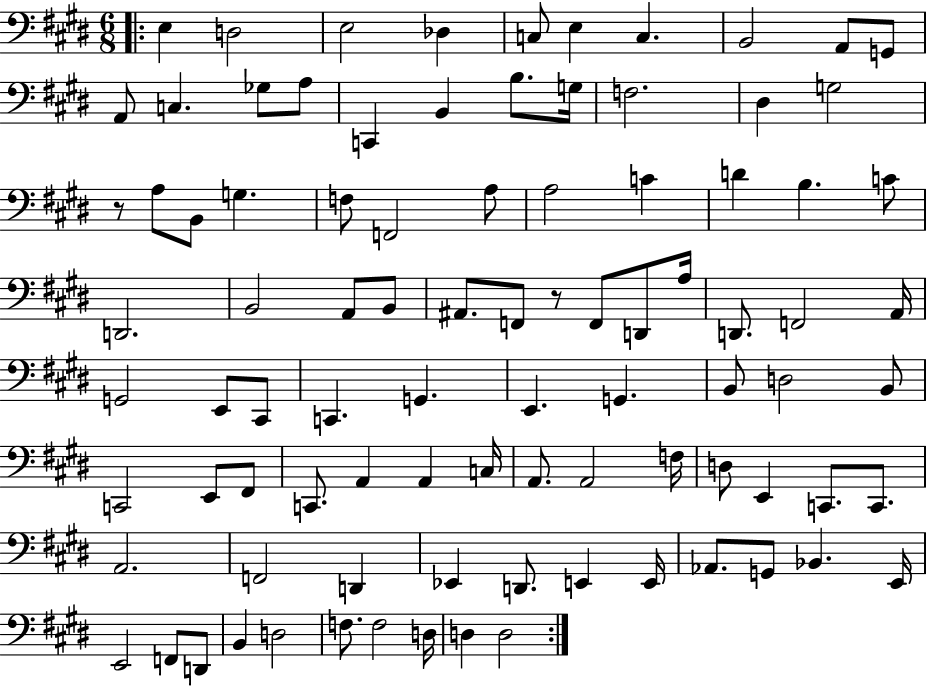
E3/q D3/h E3/h Db3/q C3/e E3/q C3/q. B2/h A2/e G2/e A2/e C3/q. Gb3/e A3/e C2/q B2/q B3/e. G3/s F3/h. D#3/q G3/h R/e A3/e B2/e G3/q. F3/e F2/h A3/e A3/h C4/q D4/q B3/q. C4/e D2/h. B2/h A2/e B2/e A#2/e. F2/e R/e F2/e D2/e A3/s D2/e. F2/h A2/s G2/h E2/e C#2/e C2/q. G2/q. E2/q. G2/q. B2/e D3/h B2/e C2/h E2/e F#2/e C2/e. A2/q A2/q C3/s A2/e. A2/h F3/s D3/e E2/q C2/e. C2/e. A2/h. F2/h D2/q Eb2/q D2/e. E2/q E2/s Ab2/e. G2/e Bb2/q. E2/s E2/h F2/e D2/e B2/q D3/h F3/e. F3/h D3/s D3/q D3/h